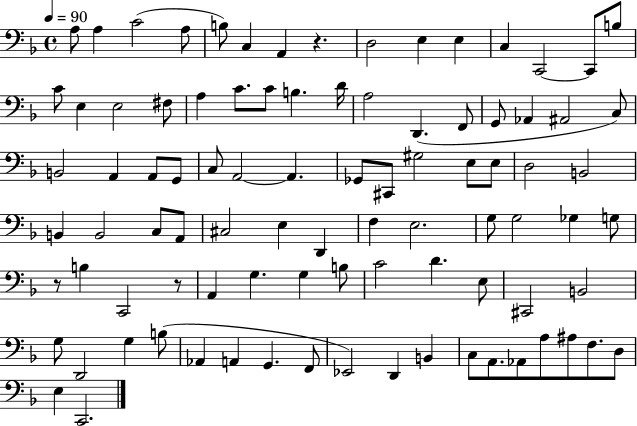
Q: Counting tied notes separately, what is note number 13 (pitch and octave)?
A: C2